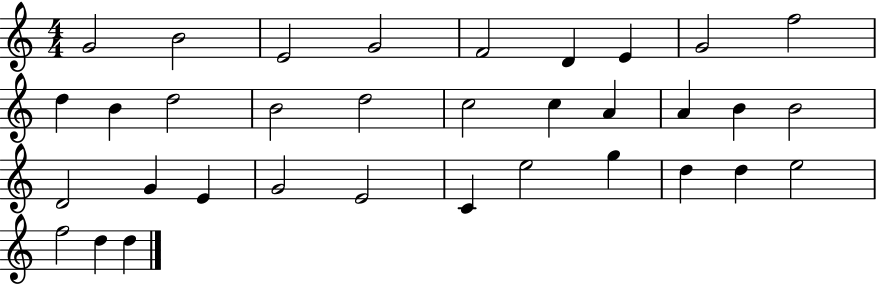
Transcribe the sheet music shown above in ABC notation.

X:1
T:
M:4/4
L:1/8
K:C
G4 B4 | E4 G4 | F4 D2 E2 | G4 f4 |
d2 B2 d4 | B4 d4 | c4 c2 A2 | A2 B2 B4 |
D4 G2 E2 | G4 E4 | C2 e4 g2 | d2 d2 e4 |
f4 d2 d2 |]